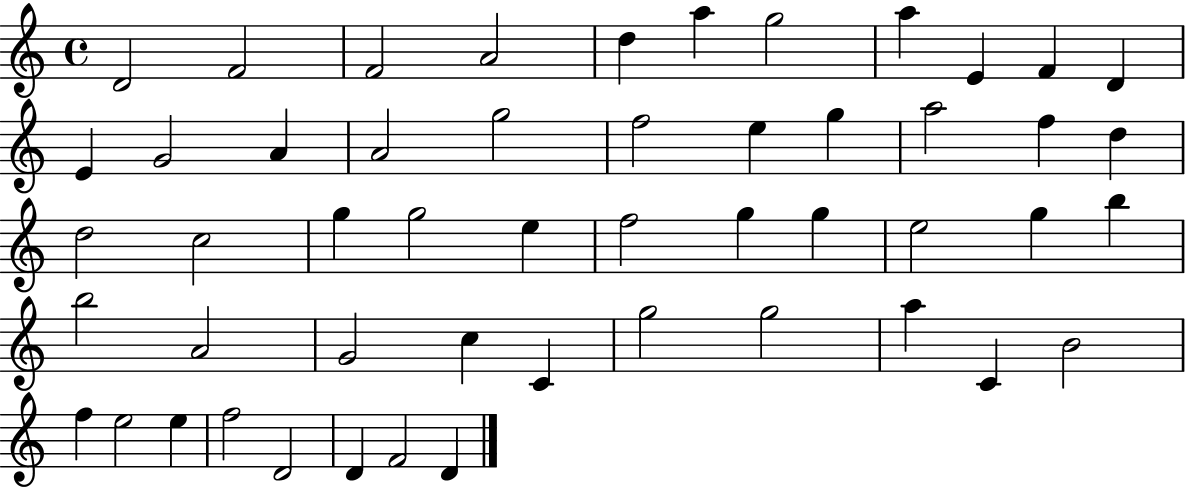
X:1
T:
M:C
L:1/8
K:C
D4 F4 | F4 A4 | d2 a2 g4 | a2 E2 F2 D2 |
E2 G4 A2 | A4 g4 | f4 e2 g2 | a4 f2 d2 |
d4 c4 | g2 g4 e2 | f4 g2 g2 | e4 g2 b2 |
b4 A4 | G4 c2 C2 | g4 g4 | a2 C2 B4 |
f2 e4 e2 | f4 D4 | D2 F4 D2 |]